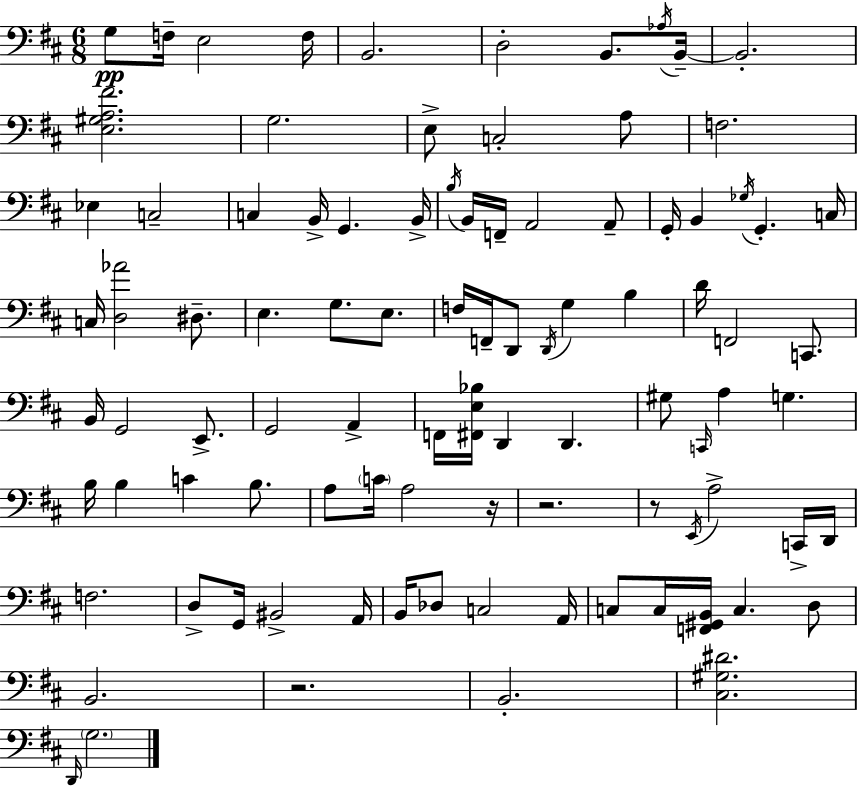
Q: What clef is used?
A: bass